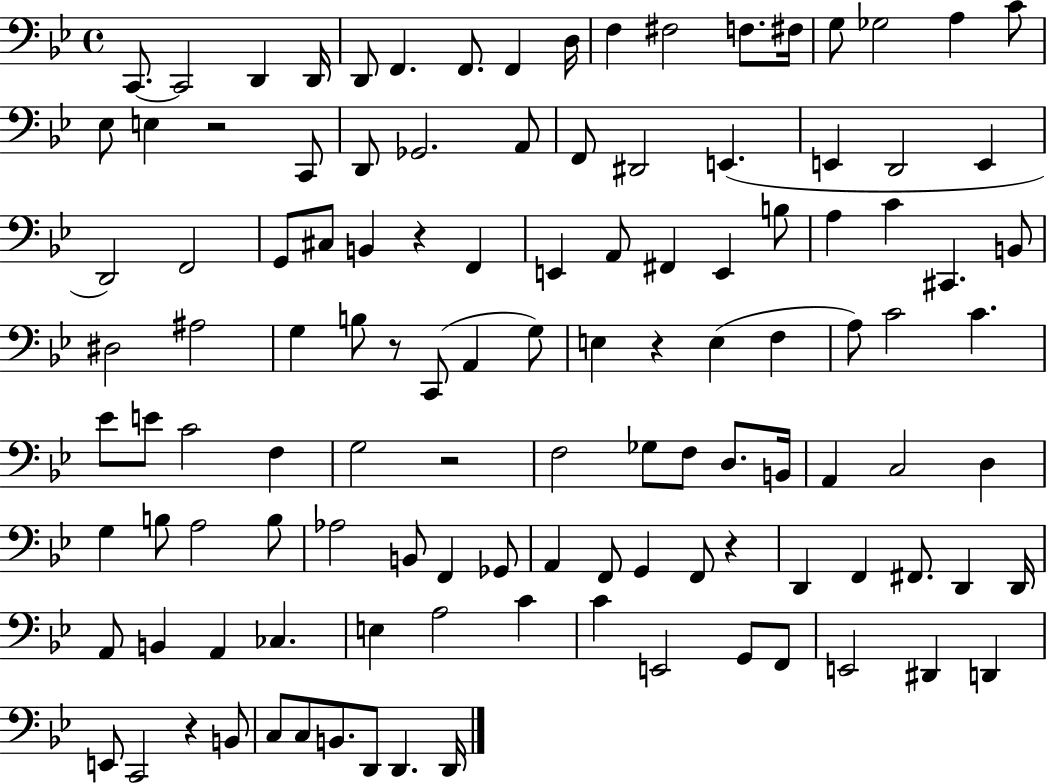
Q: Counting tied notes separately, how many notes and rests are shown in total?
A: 117